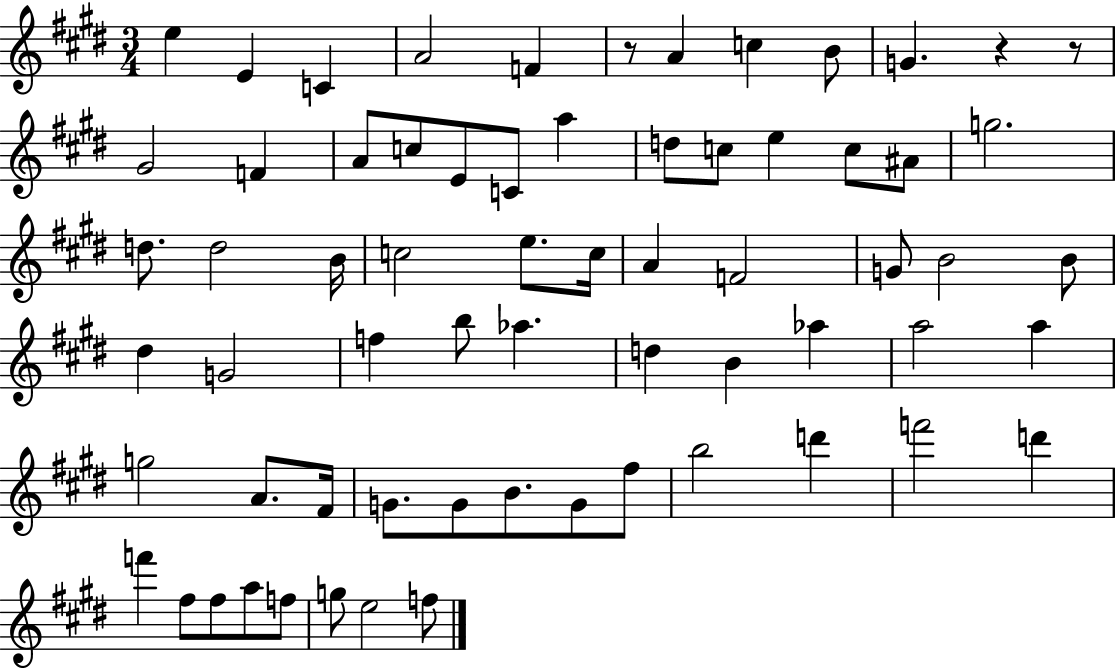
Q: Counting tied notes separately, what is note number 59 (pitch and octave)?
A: A5